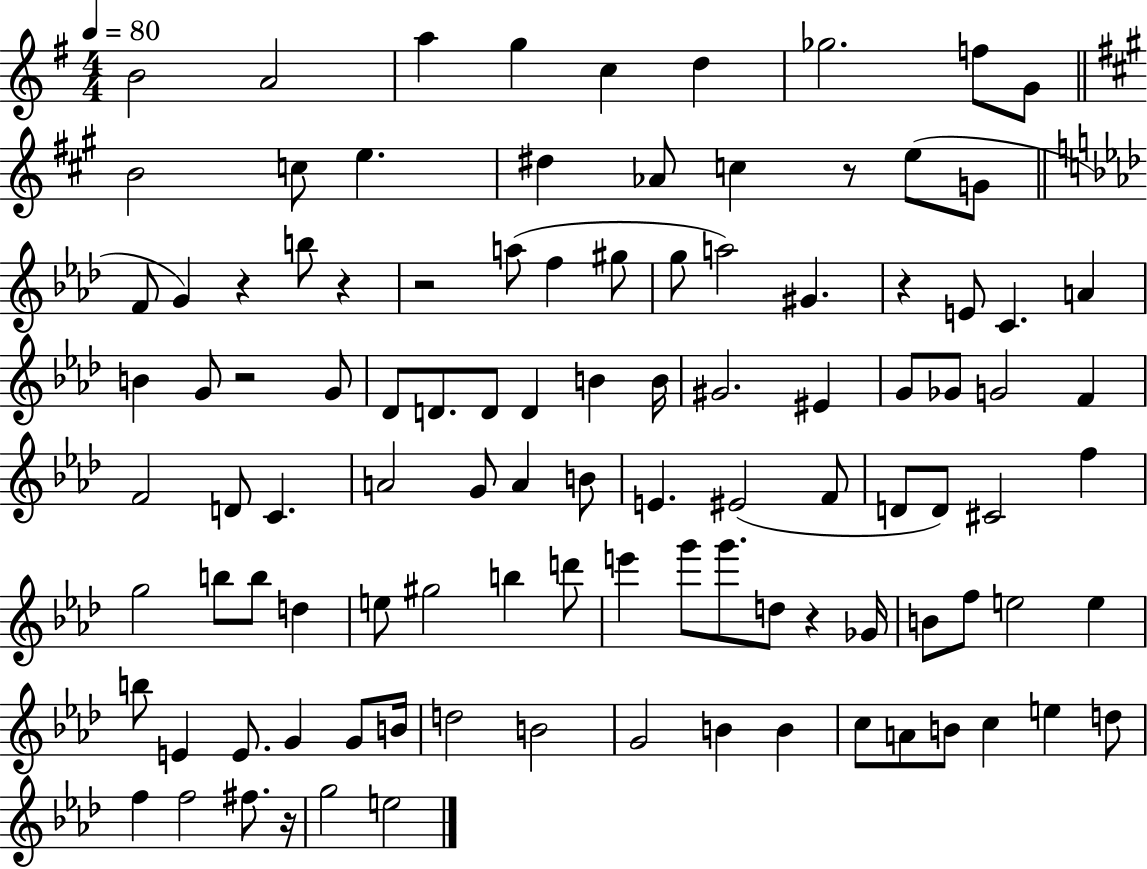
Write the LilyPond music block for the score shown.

{
  \clef treble
  \numericTimeSignature
  \time 4/4
  \key g \major
  \tempo 4 = 80
  b'2 a'2 | a''4 g''4 c''4 d''4 | ges''2. f''8 g'8 | \bar "||" \break \key a \major b'2 c''8 e''4. | dis''4 aes'8 c''4 r8 e''8( g'8 | \bar "||" \break \key f \minor f'8 g'4) r4 b''8 r4 | r2 a''8( f''4 gis''8 | g''8 a''2) gis'4. | r4 e'8 c'4. a'4 | \break b'4 g'8 r2 g'8 | des'8 d'8. d'8 d'4 b'4 b'16 | gis'2. eis'4 | g'8 ges'8 g'2 f'4 | \break f'2 d'8 c'4. | a'2 g'8 a'4 b'8 | e'4. eis'2( f'8 | d'8 d'8) cis'2 f''4 | \break g''2 b''8 b''8 d''4 | e''8 gis''2 b''4 d'''8 | e'''4 g'''8 g'''8. d''8 r4 ges'16 | b'8 f''8 e''2 e''4 | \break b''8 e'4 e'8. g'4 g'8 b'16 | d''2 b'2 | g'2 b'4 b'4 | c''8 a'8 b'8 c''4 e''4 d''8 | \break f''4 f''2 fis''8. r16 | g''2 e''2 | \bar "|."
}